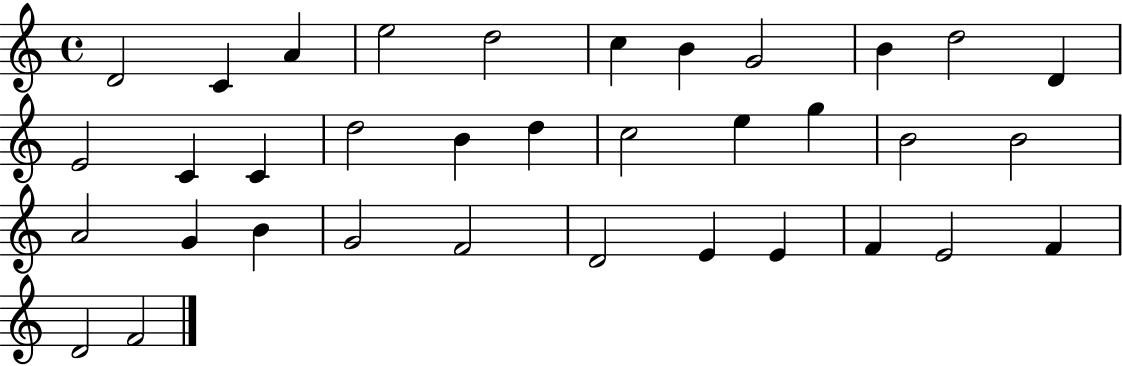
X:1
T:
M:C
L:1/8
K:C
D4 C2 A2 | e4 d4 | c2 B2 G4 | B2 d4 D2 |
E4 C2 C2 | d4 B2 d2 | c4 e2 g2 | B4 B4 |
A4 G2 B2 | G4 F4 | D4 E2 E2 | F2 E4 F2 |
D4 F4 |]